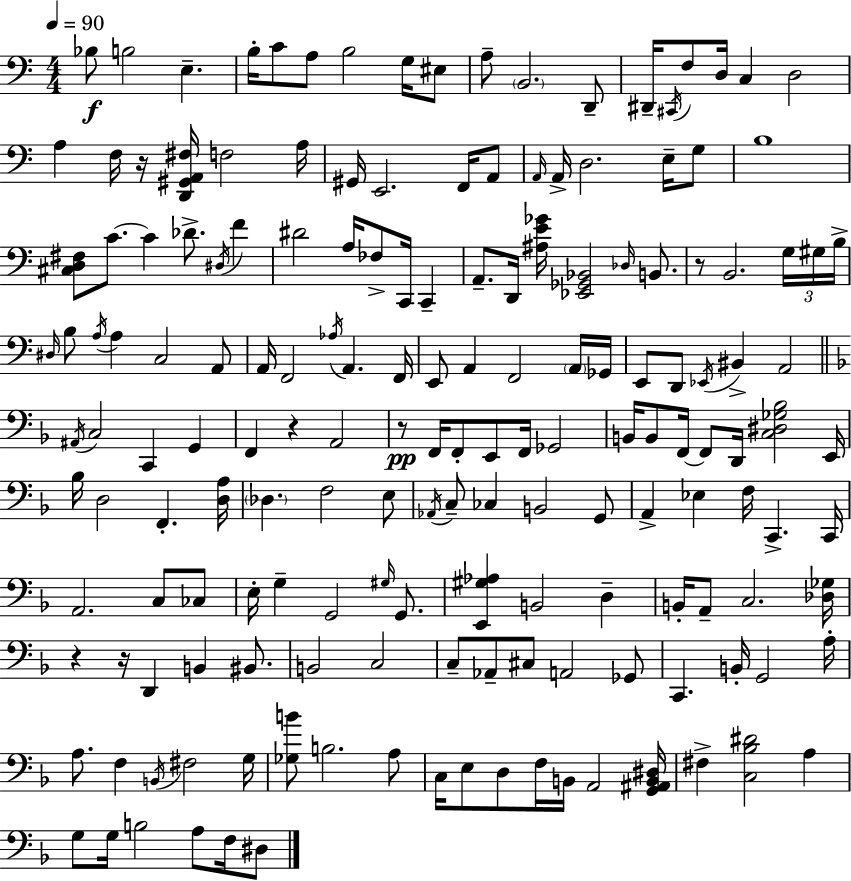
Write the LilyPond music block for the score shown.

{
  \clef bass
  \numericTimeSignature
  \time 4/4
  \key c \major
  \tempo 4 = 90
  bes8\f b2 e4.-- | b16-. c'8 a8 b2 g16 eis8 | a8-- \parenthesize b,2. d,8-- | dis,16-- \acciaccatura { cis,16 } f8 d16 c4 d2 | \break a4 f16 r16 <d, gis, a, fis>16 f2 a16 | gis,16 e,2. f,16 a,8 | \grace { a,16 } a,16-> d2. e16-- g8 | b1 | \break <cis d fis>8 c'8.~ c'4 des'8.-> \acciaccatura { dis16 } f'4 | dis'2 a16 fes8-> c,16 c,4-- | a,8.-- d,16 <ais e' ges'>16 <ees, ges, bes,>2 \grace { des16 } b,8. | r8 b,2. \tuplet 3/2 { g16 gis16 b16-> } | \break \grace { dis16 } b8 \acciaccatura { a16 } a4 c2 a,8 | a,16 f,2 \acciaccatura { aes16 } a,4. f,16 | e,8 a,4 f,2 \parenthesize a,16 ges,16 | e,8 d,8 \acciaccatura { ees,16 } bis,4-> a,2 | \break \bar "||" \break \key f \major \acciaccatura { ais,16 } c2 c,4 g,4 | f,4 r4 a,2 | r8\pp f,16 f,8-. e,8 f,16 ges,2 | b,16 b,8 f,16~ f,8 d,16 <c dis ges bes>2 e,16 | \break bes16 d2 f,4.-. <d a>16 | \parenthesize des4. f2 e8 | \acciaccatura { aes,16 } c8-- ces4 b,2 g,8 | a,4-> ees4 f16 c,4.-> c,16 | \break a,2. c8 ces8 | e16-. g4-- g,2 \grace { gis16 } g,8. | <e, gis aes>4 b,2 d4-- | b,16-. a,8-- c2. <des ges>16 | \break r4 r16 d,4 b,4 bis,8. | b,2 c2 | c8-- aes,8-- cis8 a,2 ges,8 | c,4. b,16-. g,2 a16-. | \break a8. f4 \acciaccatura { b,16 } fis2 g16 | <ges b'>8 b2. a8 | c16 e8 d8 f16 b,16 a,2 <g, ais, b, dis>16 | fis4-> <c bes dis'>2 a4 | \break g8 g16 b2 a8 f16 dis8 | \bar "|."
}